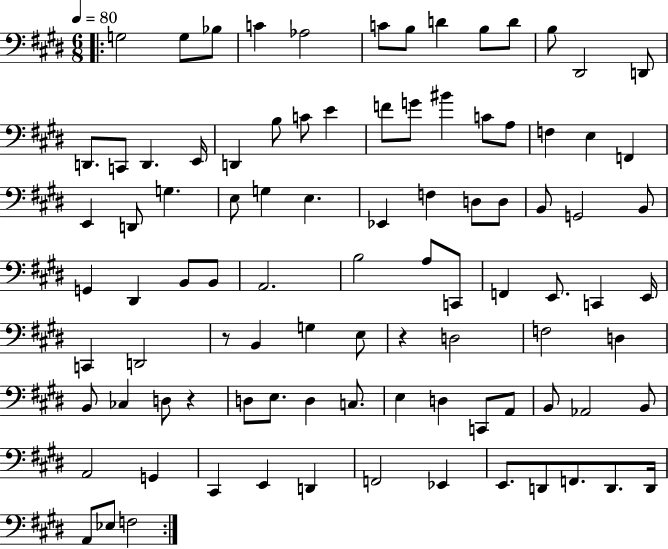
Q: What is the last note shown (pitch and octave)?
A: F3